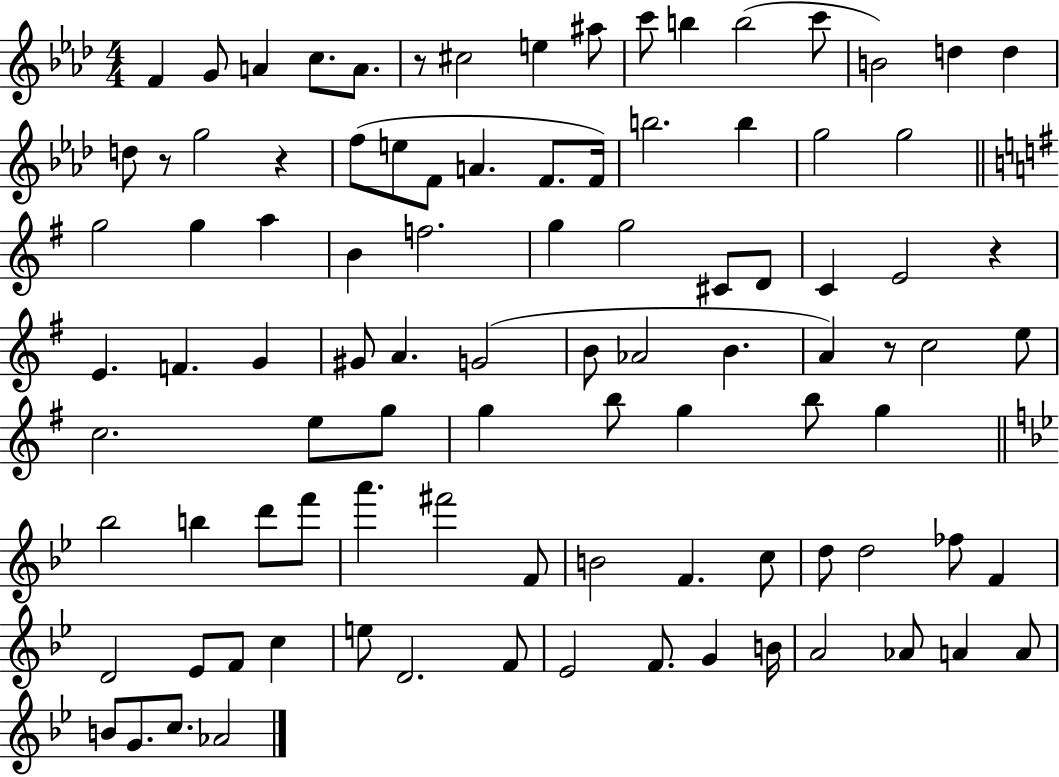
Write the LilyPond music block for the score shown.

{
  \clef treble
  \numericTimeSignature
  \time 4/4
  \key aes \major
  f'4 g'8 a'4 c''8. a'8. | r8 cis''2 e''4 ais''8 | c'''8 b''4 b''2( c'''8 | b'2) d''4 d''4 | \break d''8 r8 g''2 r4 | f''8( e''8 f'8 a'4. f'8. f'16) | b''2. b''4 | g''2 g''2 | \break \bar "||" \break \key e \minor g''2 g''4 a''4 | b'4 f''2. | g''4 g''2 cis'8 d'8 | c'4 e'2 r4 | \break e'4. f'4. g'4 | gis'8 a'4. g'2( | b'8 aes'2 b'4. | a'4) r8 c''2 e''8 | \break c''2. e''8 g''8 | g''4 b''8 g''4 b''8 g''4 | \bar "||" \break \key bes \major bes''2 b''4 d'''8 f'''8 | a'''4. fis'''2 f'8 | b'2 f'4. c''8 | d''8 d''2 fes''8 f'4 | \break d'2 ees'8 f'8 c''4 | e''8 d'2. f'8 | ees'2 f'8. g'4 b'16 | a'2 aes'8 a'4 a'8 | \break b'8 g'8. c''8. aes'2 | \bar "|."
}